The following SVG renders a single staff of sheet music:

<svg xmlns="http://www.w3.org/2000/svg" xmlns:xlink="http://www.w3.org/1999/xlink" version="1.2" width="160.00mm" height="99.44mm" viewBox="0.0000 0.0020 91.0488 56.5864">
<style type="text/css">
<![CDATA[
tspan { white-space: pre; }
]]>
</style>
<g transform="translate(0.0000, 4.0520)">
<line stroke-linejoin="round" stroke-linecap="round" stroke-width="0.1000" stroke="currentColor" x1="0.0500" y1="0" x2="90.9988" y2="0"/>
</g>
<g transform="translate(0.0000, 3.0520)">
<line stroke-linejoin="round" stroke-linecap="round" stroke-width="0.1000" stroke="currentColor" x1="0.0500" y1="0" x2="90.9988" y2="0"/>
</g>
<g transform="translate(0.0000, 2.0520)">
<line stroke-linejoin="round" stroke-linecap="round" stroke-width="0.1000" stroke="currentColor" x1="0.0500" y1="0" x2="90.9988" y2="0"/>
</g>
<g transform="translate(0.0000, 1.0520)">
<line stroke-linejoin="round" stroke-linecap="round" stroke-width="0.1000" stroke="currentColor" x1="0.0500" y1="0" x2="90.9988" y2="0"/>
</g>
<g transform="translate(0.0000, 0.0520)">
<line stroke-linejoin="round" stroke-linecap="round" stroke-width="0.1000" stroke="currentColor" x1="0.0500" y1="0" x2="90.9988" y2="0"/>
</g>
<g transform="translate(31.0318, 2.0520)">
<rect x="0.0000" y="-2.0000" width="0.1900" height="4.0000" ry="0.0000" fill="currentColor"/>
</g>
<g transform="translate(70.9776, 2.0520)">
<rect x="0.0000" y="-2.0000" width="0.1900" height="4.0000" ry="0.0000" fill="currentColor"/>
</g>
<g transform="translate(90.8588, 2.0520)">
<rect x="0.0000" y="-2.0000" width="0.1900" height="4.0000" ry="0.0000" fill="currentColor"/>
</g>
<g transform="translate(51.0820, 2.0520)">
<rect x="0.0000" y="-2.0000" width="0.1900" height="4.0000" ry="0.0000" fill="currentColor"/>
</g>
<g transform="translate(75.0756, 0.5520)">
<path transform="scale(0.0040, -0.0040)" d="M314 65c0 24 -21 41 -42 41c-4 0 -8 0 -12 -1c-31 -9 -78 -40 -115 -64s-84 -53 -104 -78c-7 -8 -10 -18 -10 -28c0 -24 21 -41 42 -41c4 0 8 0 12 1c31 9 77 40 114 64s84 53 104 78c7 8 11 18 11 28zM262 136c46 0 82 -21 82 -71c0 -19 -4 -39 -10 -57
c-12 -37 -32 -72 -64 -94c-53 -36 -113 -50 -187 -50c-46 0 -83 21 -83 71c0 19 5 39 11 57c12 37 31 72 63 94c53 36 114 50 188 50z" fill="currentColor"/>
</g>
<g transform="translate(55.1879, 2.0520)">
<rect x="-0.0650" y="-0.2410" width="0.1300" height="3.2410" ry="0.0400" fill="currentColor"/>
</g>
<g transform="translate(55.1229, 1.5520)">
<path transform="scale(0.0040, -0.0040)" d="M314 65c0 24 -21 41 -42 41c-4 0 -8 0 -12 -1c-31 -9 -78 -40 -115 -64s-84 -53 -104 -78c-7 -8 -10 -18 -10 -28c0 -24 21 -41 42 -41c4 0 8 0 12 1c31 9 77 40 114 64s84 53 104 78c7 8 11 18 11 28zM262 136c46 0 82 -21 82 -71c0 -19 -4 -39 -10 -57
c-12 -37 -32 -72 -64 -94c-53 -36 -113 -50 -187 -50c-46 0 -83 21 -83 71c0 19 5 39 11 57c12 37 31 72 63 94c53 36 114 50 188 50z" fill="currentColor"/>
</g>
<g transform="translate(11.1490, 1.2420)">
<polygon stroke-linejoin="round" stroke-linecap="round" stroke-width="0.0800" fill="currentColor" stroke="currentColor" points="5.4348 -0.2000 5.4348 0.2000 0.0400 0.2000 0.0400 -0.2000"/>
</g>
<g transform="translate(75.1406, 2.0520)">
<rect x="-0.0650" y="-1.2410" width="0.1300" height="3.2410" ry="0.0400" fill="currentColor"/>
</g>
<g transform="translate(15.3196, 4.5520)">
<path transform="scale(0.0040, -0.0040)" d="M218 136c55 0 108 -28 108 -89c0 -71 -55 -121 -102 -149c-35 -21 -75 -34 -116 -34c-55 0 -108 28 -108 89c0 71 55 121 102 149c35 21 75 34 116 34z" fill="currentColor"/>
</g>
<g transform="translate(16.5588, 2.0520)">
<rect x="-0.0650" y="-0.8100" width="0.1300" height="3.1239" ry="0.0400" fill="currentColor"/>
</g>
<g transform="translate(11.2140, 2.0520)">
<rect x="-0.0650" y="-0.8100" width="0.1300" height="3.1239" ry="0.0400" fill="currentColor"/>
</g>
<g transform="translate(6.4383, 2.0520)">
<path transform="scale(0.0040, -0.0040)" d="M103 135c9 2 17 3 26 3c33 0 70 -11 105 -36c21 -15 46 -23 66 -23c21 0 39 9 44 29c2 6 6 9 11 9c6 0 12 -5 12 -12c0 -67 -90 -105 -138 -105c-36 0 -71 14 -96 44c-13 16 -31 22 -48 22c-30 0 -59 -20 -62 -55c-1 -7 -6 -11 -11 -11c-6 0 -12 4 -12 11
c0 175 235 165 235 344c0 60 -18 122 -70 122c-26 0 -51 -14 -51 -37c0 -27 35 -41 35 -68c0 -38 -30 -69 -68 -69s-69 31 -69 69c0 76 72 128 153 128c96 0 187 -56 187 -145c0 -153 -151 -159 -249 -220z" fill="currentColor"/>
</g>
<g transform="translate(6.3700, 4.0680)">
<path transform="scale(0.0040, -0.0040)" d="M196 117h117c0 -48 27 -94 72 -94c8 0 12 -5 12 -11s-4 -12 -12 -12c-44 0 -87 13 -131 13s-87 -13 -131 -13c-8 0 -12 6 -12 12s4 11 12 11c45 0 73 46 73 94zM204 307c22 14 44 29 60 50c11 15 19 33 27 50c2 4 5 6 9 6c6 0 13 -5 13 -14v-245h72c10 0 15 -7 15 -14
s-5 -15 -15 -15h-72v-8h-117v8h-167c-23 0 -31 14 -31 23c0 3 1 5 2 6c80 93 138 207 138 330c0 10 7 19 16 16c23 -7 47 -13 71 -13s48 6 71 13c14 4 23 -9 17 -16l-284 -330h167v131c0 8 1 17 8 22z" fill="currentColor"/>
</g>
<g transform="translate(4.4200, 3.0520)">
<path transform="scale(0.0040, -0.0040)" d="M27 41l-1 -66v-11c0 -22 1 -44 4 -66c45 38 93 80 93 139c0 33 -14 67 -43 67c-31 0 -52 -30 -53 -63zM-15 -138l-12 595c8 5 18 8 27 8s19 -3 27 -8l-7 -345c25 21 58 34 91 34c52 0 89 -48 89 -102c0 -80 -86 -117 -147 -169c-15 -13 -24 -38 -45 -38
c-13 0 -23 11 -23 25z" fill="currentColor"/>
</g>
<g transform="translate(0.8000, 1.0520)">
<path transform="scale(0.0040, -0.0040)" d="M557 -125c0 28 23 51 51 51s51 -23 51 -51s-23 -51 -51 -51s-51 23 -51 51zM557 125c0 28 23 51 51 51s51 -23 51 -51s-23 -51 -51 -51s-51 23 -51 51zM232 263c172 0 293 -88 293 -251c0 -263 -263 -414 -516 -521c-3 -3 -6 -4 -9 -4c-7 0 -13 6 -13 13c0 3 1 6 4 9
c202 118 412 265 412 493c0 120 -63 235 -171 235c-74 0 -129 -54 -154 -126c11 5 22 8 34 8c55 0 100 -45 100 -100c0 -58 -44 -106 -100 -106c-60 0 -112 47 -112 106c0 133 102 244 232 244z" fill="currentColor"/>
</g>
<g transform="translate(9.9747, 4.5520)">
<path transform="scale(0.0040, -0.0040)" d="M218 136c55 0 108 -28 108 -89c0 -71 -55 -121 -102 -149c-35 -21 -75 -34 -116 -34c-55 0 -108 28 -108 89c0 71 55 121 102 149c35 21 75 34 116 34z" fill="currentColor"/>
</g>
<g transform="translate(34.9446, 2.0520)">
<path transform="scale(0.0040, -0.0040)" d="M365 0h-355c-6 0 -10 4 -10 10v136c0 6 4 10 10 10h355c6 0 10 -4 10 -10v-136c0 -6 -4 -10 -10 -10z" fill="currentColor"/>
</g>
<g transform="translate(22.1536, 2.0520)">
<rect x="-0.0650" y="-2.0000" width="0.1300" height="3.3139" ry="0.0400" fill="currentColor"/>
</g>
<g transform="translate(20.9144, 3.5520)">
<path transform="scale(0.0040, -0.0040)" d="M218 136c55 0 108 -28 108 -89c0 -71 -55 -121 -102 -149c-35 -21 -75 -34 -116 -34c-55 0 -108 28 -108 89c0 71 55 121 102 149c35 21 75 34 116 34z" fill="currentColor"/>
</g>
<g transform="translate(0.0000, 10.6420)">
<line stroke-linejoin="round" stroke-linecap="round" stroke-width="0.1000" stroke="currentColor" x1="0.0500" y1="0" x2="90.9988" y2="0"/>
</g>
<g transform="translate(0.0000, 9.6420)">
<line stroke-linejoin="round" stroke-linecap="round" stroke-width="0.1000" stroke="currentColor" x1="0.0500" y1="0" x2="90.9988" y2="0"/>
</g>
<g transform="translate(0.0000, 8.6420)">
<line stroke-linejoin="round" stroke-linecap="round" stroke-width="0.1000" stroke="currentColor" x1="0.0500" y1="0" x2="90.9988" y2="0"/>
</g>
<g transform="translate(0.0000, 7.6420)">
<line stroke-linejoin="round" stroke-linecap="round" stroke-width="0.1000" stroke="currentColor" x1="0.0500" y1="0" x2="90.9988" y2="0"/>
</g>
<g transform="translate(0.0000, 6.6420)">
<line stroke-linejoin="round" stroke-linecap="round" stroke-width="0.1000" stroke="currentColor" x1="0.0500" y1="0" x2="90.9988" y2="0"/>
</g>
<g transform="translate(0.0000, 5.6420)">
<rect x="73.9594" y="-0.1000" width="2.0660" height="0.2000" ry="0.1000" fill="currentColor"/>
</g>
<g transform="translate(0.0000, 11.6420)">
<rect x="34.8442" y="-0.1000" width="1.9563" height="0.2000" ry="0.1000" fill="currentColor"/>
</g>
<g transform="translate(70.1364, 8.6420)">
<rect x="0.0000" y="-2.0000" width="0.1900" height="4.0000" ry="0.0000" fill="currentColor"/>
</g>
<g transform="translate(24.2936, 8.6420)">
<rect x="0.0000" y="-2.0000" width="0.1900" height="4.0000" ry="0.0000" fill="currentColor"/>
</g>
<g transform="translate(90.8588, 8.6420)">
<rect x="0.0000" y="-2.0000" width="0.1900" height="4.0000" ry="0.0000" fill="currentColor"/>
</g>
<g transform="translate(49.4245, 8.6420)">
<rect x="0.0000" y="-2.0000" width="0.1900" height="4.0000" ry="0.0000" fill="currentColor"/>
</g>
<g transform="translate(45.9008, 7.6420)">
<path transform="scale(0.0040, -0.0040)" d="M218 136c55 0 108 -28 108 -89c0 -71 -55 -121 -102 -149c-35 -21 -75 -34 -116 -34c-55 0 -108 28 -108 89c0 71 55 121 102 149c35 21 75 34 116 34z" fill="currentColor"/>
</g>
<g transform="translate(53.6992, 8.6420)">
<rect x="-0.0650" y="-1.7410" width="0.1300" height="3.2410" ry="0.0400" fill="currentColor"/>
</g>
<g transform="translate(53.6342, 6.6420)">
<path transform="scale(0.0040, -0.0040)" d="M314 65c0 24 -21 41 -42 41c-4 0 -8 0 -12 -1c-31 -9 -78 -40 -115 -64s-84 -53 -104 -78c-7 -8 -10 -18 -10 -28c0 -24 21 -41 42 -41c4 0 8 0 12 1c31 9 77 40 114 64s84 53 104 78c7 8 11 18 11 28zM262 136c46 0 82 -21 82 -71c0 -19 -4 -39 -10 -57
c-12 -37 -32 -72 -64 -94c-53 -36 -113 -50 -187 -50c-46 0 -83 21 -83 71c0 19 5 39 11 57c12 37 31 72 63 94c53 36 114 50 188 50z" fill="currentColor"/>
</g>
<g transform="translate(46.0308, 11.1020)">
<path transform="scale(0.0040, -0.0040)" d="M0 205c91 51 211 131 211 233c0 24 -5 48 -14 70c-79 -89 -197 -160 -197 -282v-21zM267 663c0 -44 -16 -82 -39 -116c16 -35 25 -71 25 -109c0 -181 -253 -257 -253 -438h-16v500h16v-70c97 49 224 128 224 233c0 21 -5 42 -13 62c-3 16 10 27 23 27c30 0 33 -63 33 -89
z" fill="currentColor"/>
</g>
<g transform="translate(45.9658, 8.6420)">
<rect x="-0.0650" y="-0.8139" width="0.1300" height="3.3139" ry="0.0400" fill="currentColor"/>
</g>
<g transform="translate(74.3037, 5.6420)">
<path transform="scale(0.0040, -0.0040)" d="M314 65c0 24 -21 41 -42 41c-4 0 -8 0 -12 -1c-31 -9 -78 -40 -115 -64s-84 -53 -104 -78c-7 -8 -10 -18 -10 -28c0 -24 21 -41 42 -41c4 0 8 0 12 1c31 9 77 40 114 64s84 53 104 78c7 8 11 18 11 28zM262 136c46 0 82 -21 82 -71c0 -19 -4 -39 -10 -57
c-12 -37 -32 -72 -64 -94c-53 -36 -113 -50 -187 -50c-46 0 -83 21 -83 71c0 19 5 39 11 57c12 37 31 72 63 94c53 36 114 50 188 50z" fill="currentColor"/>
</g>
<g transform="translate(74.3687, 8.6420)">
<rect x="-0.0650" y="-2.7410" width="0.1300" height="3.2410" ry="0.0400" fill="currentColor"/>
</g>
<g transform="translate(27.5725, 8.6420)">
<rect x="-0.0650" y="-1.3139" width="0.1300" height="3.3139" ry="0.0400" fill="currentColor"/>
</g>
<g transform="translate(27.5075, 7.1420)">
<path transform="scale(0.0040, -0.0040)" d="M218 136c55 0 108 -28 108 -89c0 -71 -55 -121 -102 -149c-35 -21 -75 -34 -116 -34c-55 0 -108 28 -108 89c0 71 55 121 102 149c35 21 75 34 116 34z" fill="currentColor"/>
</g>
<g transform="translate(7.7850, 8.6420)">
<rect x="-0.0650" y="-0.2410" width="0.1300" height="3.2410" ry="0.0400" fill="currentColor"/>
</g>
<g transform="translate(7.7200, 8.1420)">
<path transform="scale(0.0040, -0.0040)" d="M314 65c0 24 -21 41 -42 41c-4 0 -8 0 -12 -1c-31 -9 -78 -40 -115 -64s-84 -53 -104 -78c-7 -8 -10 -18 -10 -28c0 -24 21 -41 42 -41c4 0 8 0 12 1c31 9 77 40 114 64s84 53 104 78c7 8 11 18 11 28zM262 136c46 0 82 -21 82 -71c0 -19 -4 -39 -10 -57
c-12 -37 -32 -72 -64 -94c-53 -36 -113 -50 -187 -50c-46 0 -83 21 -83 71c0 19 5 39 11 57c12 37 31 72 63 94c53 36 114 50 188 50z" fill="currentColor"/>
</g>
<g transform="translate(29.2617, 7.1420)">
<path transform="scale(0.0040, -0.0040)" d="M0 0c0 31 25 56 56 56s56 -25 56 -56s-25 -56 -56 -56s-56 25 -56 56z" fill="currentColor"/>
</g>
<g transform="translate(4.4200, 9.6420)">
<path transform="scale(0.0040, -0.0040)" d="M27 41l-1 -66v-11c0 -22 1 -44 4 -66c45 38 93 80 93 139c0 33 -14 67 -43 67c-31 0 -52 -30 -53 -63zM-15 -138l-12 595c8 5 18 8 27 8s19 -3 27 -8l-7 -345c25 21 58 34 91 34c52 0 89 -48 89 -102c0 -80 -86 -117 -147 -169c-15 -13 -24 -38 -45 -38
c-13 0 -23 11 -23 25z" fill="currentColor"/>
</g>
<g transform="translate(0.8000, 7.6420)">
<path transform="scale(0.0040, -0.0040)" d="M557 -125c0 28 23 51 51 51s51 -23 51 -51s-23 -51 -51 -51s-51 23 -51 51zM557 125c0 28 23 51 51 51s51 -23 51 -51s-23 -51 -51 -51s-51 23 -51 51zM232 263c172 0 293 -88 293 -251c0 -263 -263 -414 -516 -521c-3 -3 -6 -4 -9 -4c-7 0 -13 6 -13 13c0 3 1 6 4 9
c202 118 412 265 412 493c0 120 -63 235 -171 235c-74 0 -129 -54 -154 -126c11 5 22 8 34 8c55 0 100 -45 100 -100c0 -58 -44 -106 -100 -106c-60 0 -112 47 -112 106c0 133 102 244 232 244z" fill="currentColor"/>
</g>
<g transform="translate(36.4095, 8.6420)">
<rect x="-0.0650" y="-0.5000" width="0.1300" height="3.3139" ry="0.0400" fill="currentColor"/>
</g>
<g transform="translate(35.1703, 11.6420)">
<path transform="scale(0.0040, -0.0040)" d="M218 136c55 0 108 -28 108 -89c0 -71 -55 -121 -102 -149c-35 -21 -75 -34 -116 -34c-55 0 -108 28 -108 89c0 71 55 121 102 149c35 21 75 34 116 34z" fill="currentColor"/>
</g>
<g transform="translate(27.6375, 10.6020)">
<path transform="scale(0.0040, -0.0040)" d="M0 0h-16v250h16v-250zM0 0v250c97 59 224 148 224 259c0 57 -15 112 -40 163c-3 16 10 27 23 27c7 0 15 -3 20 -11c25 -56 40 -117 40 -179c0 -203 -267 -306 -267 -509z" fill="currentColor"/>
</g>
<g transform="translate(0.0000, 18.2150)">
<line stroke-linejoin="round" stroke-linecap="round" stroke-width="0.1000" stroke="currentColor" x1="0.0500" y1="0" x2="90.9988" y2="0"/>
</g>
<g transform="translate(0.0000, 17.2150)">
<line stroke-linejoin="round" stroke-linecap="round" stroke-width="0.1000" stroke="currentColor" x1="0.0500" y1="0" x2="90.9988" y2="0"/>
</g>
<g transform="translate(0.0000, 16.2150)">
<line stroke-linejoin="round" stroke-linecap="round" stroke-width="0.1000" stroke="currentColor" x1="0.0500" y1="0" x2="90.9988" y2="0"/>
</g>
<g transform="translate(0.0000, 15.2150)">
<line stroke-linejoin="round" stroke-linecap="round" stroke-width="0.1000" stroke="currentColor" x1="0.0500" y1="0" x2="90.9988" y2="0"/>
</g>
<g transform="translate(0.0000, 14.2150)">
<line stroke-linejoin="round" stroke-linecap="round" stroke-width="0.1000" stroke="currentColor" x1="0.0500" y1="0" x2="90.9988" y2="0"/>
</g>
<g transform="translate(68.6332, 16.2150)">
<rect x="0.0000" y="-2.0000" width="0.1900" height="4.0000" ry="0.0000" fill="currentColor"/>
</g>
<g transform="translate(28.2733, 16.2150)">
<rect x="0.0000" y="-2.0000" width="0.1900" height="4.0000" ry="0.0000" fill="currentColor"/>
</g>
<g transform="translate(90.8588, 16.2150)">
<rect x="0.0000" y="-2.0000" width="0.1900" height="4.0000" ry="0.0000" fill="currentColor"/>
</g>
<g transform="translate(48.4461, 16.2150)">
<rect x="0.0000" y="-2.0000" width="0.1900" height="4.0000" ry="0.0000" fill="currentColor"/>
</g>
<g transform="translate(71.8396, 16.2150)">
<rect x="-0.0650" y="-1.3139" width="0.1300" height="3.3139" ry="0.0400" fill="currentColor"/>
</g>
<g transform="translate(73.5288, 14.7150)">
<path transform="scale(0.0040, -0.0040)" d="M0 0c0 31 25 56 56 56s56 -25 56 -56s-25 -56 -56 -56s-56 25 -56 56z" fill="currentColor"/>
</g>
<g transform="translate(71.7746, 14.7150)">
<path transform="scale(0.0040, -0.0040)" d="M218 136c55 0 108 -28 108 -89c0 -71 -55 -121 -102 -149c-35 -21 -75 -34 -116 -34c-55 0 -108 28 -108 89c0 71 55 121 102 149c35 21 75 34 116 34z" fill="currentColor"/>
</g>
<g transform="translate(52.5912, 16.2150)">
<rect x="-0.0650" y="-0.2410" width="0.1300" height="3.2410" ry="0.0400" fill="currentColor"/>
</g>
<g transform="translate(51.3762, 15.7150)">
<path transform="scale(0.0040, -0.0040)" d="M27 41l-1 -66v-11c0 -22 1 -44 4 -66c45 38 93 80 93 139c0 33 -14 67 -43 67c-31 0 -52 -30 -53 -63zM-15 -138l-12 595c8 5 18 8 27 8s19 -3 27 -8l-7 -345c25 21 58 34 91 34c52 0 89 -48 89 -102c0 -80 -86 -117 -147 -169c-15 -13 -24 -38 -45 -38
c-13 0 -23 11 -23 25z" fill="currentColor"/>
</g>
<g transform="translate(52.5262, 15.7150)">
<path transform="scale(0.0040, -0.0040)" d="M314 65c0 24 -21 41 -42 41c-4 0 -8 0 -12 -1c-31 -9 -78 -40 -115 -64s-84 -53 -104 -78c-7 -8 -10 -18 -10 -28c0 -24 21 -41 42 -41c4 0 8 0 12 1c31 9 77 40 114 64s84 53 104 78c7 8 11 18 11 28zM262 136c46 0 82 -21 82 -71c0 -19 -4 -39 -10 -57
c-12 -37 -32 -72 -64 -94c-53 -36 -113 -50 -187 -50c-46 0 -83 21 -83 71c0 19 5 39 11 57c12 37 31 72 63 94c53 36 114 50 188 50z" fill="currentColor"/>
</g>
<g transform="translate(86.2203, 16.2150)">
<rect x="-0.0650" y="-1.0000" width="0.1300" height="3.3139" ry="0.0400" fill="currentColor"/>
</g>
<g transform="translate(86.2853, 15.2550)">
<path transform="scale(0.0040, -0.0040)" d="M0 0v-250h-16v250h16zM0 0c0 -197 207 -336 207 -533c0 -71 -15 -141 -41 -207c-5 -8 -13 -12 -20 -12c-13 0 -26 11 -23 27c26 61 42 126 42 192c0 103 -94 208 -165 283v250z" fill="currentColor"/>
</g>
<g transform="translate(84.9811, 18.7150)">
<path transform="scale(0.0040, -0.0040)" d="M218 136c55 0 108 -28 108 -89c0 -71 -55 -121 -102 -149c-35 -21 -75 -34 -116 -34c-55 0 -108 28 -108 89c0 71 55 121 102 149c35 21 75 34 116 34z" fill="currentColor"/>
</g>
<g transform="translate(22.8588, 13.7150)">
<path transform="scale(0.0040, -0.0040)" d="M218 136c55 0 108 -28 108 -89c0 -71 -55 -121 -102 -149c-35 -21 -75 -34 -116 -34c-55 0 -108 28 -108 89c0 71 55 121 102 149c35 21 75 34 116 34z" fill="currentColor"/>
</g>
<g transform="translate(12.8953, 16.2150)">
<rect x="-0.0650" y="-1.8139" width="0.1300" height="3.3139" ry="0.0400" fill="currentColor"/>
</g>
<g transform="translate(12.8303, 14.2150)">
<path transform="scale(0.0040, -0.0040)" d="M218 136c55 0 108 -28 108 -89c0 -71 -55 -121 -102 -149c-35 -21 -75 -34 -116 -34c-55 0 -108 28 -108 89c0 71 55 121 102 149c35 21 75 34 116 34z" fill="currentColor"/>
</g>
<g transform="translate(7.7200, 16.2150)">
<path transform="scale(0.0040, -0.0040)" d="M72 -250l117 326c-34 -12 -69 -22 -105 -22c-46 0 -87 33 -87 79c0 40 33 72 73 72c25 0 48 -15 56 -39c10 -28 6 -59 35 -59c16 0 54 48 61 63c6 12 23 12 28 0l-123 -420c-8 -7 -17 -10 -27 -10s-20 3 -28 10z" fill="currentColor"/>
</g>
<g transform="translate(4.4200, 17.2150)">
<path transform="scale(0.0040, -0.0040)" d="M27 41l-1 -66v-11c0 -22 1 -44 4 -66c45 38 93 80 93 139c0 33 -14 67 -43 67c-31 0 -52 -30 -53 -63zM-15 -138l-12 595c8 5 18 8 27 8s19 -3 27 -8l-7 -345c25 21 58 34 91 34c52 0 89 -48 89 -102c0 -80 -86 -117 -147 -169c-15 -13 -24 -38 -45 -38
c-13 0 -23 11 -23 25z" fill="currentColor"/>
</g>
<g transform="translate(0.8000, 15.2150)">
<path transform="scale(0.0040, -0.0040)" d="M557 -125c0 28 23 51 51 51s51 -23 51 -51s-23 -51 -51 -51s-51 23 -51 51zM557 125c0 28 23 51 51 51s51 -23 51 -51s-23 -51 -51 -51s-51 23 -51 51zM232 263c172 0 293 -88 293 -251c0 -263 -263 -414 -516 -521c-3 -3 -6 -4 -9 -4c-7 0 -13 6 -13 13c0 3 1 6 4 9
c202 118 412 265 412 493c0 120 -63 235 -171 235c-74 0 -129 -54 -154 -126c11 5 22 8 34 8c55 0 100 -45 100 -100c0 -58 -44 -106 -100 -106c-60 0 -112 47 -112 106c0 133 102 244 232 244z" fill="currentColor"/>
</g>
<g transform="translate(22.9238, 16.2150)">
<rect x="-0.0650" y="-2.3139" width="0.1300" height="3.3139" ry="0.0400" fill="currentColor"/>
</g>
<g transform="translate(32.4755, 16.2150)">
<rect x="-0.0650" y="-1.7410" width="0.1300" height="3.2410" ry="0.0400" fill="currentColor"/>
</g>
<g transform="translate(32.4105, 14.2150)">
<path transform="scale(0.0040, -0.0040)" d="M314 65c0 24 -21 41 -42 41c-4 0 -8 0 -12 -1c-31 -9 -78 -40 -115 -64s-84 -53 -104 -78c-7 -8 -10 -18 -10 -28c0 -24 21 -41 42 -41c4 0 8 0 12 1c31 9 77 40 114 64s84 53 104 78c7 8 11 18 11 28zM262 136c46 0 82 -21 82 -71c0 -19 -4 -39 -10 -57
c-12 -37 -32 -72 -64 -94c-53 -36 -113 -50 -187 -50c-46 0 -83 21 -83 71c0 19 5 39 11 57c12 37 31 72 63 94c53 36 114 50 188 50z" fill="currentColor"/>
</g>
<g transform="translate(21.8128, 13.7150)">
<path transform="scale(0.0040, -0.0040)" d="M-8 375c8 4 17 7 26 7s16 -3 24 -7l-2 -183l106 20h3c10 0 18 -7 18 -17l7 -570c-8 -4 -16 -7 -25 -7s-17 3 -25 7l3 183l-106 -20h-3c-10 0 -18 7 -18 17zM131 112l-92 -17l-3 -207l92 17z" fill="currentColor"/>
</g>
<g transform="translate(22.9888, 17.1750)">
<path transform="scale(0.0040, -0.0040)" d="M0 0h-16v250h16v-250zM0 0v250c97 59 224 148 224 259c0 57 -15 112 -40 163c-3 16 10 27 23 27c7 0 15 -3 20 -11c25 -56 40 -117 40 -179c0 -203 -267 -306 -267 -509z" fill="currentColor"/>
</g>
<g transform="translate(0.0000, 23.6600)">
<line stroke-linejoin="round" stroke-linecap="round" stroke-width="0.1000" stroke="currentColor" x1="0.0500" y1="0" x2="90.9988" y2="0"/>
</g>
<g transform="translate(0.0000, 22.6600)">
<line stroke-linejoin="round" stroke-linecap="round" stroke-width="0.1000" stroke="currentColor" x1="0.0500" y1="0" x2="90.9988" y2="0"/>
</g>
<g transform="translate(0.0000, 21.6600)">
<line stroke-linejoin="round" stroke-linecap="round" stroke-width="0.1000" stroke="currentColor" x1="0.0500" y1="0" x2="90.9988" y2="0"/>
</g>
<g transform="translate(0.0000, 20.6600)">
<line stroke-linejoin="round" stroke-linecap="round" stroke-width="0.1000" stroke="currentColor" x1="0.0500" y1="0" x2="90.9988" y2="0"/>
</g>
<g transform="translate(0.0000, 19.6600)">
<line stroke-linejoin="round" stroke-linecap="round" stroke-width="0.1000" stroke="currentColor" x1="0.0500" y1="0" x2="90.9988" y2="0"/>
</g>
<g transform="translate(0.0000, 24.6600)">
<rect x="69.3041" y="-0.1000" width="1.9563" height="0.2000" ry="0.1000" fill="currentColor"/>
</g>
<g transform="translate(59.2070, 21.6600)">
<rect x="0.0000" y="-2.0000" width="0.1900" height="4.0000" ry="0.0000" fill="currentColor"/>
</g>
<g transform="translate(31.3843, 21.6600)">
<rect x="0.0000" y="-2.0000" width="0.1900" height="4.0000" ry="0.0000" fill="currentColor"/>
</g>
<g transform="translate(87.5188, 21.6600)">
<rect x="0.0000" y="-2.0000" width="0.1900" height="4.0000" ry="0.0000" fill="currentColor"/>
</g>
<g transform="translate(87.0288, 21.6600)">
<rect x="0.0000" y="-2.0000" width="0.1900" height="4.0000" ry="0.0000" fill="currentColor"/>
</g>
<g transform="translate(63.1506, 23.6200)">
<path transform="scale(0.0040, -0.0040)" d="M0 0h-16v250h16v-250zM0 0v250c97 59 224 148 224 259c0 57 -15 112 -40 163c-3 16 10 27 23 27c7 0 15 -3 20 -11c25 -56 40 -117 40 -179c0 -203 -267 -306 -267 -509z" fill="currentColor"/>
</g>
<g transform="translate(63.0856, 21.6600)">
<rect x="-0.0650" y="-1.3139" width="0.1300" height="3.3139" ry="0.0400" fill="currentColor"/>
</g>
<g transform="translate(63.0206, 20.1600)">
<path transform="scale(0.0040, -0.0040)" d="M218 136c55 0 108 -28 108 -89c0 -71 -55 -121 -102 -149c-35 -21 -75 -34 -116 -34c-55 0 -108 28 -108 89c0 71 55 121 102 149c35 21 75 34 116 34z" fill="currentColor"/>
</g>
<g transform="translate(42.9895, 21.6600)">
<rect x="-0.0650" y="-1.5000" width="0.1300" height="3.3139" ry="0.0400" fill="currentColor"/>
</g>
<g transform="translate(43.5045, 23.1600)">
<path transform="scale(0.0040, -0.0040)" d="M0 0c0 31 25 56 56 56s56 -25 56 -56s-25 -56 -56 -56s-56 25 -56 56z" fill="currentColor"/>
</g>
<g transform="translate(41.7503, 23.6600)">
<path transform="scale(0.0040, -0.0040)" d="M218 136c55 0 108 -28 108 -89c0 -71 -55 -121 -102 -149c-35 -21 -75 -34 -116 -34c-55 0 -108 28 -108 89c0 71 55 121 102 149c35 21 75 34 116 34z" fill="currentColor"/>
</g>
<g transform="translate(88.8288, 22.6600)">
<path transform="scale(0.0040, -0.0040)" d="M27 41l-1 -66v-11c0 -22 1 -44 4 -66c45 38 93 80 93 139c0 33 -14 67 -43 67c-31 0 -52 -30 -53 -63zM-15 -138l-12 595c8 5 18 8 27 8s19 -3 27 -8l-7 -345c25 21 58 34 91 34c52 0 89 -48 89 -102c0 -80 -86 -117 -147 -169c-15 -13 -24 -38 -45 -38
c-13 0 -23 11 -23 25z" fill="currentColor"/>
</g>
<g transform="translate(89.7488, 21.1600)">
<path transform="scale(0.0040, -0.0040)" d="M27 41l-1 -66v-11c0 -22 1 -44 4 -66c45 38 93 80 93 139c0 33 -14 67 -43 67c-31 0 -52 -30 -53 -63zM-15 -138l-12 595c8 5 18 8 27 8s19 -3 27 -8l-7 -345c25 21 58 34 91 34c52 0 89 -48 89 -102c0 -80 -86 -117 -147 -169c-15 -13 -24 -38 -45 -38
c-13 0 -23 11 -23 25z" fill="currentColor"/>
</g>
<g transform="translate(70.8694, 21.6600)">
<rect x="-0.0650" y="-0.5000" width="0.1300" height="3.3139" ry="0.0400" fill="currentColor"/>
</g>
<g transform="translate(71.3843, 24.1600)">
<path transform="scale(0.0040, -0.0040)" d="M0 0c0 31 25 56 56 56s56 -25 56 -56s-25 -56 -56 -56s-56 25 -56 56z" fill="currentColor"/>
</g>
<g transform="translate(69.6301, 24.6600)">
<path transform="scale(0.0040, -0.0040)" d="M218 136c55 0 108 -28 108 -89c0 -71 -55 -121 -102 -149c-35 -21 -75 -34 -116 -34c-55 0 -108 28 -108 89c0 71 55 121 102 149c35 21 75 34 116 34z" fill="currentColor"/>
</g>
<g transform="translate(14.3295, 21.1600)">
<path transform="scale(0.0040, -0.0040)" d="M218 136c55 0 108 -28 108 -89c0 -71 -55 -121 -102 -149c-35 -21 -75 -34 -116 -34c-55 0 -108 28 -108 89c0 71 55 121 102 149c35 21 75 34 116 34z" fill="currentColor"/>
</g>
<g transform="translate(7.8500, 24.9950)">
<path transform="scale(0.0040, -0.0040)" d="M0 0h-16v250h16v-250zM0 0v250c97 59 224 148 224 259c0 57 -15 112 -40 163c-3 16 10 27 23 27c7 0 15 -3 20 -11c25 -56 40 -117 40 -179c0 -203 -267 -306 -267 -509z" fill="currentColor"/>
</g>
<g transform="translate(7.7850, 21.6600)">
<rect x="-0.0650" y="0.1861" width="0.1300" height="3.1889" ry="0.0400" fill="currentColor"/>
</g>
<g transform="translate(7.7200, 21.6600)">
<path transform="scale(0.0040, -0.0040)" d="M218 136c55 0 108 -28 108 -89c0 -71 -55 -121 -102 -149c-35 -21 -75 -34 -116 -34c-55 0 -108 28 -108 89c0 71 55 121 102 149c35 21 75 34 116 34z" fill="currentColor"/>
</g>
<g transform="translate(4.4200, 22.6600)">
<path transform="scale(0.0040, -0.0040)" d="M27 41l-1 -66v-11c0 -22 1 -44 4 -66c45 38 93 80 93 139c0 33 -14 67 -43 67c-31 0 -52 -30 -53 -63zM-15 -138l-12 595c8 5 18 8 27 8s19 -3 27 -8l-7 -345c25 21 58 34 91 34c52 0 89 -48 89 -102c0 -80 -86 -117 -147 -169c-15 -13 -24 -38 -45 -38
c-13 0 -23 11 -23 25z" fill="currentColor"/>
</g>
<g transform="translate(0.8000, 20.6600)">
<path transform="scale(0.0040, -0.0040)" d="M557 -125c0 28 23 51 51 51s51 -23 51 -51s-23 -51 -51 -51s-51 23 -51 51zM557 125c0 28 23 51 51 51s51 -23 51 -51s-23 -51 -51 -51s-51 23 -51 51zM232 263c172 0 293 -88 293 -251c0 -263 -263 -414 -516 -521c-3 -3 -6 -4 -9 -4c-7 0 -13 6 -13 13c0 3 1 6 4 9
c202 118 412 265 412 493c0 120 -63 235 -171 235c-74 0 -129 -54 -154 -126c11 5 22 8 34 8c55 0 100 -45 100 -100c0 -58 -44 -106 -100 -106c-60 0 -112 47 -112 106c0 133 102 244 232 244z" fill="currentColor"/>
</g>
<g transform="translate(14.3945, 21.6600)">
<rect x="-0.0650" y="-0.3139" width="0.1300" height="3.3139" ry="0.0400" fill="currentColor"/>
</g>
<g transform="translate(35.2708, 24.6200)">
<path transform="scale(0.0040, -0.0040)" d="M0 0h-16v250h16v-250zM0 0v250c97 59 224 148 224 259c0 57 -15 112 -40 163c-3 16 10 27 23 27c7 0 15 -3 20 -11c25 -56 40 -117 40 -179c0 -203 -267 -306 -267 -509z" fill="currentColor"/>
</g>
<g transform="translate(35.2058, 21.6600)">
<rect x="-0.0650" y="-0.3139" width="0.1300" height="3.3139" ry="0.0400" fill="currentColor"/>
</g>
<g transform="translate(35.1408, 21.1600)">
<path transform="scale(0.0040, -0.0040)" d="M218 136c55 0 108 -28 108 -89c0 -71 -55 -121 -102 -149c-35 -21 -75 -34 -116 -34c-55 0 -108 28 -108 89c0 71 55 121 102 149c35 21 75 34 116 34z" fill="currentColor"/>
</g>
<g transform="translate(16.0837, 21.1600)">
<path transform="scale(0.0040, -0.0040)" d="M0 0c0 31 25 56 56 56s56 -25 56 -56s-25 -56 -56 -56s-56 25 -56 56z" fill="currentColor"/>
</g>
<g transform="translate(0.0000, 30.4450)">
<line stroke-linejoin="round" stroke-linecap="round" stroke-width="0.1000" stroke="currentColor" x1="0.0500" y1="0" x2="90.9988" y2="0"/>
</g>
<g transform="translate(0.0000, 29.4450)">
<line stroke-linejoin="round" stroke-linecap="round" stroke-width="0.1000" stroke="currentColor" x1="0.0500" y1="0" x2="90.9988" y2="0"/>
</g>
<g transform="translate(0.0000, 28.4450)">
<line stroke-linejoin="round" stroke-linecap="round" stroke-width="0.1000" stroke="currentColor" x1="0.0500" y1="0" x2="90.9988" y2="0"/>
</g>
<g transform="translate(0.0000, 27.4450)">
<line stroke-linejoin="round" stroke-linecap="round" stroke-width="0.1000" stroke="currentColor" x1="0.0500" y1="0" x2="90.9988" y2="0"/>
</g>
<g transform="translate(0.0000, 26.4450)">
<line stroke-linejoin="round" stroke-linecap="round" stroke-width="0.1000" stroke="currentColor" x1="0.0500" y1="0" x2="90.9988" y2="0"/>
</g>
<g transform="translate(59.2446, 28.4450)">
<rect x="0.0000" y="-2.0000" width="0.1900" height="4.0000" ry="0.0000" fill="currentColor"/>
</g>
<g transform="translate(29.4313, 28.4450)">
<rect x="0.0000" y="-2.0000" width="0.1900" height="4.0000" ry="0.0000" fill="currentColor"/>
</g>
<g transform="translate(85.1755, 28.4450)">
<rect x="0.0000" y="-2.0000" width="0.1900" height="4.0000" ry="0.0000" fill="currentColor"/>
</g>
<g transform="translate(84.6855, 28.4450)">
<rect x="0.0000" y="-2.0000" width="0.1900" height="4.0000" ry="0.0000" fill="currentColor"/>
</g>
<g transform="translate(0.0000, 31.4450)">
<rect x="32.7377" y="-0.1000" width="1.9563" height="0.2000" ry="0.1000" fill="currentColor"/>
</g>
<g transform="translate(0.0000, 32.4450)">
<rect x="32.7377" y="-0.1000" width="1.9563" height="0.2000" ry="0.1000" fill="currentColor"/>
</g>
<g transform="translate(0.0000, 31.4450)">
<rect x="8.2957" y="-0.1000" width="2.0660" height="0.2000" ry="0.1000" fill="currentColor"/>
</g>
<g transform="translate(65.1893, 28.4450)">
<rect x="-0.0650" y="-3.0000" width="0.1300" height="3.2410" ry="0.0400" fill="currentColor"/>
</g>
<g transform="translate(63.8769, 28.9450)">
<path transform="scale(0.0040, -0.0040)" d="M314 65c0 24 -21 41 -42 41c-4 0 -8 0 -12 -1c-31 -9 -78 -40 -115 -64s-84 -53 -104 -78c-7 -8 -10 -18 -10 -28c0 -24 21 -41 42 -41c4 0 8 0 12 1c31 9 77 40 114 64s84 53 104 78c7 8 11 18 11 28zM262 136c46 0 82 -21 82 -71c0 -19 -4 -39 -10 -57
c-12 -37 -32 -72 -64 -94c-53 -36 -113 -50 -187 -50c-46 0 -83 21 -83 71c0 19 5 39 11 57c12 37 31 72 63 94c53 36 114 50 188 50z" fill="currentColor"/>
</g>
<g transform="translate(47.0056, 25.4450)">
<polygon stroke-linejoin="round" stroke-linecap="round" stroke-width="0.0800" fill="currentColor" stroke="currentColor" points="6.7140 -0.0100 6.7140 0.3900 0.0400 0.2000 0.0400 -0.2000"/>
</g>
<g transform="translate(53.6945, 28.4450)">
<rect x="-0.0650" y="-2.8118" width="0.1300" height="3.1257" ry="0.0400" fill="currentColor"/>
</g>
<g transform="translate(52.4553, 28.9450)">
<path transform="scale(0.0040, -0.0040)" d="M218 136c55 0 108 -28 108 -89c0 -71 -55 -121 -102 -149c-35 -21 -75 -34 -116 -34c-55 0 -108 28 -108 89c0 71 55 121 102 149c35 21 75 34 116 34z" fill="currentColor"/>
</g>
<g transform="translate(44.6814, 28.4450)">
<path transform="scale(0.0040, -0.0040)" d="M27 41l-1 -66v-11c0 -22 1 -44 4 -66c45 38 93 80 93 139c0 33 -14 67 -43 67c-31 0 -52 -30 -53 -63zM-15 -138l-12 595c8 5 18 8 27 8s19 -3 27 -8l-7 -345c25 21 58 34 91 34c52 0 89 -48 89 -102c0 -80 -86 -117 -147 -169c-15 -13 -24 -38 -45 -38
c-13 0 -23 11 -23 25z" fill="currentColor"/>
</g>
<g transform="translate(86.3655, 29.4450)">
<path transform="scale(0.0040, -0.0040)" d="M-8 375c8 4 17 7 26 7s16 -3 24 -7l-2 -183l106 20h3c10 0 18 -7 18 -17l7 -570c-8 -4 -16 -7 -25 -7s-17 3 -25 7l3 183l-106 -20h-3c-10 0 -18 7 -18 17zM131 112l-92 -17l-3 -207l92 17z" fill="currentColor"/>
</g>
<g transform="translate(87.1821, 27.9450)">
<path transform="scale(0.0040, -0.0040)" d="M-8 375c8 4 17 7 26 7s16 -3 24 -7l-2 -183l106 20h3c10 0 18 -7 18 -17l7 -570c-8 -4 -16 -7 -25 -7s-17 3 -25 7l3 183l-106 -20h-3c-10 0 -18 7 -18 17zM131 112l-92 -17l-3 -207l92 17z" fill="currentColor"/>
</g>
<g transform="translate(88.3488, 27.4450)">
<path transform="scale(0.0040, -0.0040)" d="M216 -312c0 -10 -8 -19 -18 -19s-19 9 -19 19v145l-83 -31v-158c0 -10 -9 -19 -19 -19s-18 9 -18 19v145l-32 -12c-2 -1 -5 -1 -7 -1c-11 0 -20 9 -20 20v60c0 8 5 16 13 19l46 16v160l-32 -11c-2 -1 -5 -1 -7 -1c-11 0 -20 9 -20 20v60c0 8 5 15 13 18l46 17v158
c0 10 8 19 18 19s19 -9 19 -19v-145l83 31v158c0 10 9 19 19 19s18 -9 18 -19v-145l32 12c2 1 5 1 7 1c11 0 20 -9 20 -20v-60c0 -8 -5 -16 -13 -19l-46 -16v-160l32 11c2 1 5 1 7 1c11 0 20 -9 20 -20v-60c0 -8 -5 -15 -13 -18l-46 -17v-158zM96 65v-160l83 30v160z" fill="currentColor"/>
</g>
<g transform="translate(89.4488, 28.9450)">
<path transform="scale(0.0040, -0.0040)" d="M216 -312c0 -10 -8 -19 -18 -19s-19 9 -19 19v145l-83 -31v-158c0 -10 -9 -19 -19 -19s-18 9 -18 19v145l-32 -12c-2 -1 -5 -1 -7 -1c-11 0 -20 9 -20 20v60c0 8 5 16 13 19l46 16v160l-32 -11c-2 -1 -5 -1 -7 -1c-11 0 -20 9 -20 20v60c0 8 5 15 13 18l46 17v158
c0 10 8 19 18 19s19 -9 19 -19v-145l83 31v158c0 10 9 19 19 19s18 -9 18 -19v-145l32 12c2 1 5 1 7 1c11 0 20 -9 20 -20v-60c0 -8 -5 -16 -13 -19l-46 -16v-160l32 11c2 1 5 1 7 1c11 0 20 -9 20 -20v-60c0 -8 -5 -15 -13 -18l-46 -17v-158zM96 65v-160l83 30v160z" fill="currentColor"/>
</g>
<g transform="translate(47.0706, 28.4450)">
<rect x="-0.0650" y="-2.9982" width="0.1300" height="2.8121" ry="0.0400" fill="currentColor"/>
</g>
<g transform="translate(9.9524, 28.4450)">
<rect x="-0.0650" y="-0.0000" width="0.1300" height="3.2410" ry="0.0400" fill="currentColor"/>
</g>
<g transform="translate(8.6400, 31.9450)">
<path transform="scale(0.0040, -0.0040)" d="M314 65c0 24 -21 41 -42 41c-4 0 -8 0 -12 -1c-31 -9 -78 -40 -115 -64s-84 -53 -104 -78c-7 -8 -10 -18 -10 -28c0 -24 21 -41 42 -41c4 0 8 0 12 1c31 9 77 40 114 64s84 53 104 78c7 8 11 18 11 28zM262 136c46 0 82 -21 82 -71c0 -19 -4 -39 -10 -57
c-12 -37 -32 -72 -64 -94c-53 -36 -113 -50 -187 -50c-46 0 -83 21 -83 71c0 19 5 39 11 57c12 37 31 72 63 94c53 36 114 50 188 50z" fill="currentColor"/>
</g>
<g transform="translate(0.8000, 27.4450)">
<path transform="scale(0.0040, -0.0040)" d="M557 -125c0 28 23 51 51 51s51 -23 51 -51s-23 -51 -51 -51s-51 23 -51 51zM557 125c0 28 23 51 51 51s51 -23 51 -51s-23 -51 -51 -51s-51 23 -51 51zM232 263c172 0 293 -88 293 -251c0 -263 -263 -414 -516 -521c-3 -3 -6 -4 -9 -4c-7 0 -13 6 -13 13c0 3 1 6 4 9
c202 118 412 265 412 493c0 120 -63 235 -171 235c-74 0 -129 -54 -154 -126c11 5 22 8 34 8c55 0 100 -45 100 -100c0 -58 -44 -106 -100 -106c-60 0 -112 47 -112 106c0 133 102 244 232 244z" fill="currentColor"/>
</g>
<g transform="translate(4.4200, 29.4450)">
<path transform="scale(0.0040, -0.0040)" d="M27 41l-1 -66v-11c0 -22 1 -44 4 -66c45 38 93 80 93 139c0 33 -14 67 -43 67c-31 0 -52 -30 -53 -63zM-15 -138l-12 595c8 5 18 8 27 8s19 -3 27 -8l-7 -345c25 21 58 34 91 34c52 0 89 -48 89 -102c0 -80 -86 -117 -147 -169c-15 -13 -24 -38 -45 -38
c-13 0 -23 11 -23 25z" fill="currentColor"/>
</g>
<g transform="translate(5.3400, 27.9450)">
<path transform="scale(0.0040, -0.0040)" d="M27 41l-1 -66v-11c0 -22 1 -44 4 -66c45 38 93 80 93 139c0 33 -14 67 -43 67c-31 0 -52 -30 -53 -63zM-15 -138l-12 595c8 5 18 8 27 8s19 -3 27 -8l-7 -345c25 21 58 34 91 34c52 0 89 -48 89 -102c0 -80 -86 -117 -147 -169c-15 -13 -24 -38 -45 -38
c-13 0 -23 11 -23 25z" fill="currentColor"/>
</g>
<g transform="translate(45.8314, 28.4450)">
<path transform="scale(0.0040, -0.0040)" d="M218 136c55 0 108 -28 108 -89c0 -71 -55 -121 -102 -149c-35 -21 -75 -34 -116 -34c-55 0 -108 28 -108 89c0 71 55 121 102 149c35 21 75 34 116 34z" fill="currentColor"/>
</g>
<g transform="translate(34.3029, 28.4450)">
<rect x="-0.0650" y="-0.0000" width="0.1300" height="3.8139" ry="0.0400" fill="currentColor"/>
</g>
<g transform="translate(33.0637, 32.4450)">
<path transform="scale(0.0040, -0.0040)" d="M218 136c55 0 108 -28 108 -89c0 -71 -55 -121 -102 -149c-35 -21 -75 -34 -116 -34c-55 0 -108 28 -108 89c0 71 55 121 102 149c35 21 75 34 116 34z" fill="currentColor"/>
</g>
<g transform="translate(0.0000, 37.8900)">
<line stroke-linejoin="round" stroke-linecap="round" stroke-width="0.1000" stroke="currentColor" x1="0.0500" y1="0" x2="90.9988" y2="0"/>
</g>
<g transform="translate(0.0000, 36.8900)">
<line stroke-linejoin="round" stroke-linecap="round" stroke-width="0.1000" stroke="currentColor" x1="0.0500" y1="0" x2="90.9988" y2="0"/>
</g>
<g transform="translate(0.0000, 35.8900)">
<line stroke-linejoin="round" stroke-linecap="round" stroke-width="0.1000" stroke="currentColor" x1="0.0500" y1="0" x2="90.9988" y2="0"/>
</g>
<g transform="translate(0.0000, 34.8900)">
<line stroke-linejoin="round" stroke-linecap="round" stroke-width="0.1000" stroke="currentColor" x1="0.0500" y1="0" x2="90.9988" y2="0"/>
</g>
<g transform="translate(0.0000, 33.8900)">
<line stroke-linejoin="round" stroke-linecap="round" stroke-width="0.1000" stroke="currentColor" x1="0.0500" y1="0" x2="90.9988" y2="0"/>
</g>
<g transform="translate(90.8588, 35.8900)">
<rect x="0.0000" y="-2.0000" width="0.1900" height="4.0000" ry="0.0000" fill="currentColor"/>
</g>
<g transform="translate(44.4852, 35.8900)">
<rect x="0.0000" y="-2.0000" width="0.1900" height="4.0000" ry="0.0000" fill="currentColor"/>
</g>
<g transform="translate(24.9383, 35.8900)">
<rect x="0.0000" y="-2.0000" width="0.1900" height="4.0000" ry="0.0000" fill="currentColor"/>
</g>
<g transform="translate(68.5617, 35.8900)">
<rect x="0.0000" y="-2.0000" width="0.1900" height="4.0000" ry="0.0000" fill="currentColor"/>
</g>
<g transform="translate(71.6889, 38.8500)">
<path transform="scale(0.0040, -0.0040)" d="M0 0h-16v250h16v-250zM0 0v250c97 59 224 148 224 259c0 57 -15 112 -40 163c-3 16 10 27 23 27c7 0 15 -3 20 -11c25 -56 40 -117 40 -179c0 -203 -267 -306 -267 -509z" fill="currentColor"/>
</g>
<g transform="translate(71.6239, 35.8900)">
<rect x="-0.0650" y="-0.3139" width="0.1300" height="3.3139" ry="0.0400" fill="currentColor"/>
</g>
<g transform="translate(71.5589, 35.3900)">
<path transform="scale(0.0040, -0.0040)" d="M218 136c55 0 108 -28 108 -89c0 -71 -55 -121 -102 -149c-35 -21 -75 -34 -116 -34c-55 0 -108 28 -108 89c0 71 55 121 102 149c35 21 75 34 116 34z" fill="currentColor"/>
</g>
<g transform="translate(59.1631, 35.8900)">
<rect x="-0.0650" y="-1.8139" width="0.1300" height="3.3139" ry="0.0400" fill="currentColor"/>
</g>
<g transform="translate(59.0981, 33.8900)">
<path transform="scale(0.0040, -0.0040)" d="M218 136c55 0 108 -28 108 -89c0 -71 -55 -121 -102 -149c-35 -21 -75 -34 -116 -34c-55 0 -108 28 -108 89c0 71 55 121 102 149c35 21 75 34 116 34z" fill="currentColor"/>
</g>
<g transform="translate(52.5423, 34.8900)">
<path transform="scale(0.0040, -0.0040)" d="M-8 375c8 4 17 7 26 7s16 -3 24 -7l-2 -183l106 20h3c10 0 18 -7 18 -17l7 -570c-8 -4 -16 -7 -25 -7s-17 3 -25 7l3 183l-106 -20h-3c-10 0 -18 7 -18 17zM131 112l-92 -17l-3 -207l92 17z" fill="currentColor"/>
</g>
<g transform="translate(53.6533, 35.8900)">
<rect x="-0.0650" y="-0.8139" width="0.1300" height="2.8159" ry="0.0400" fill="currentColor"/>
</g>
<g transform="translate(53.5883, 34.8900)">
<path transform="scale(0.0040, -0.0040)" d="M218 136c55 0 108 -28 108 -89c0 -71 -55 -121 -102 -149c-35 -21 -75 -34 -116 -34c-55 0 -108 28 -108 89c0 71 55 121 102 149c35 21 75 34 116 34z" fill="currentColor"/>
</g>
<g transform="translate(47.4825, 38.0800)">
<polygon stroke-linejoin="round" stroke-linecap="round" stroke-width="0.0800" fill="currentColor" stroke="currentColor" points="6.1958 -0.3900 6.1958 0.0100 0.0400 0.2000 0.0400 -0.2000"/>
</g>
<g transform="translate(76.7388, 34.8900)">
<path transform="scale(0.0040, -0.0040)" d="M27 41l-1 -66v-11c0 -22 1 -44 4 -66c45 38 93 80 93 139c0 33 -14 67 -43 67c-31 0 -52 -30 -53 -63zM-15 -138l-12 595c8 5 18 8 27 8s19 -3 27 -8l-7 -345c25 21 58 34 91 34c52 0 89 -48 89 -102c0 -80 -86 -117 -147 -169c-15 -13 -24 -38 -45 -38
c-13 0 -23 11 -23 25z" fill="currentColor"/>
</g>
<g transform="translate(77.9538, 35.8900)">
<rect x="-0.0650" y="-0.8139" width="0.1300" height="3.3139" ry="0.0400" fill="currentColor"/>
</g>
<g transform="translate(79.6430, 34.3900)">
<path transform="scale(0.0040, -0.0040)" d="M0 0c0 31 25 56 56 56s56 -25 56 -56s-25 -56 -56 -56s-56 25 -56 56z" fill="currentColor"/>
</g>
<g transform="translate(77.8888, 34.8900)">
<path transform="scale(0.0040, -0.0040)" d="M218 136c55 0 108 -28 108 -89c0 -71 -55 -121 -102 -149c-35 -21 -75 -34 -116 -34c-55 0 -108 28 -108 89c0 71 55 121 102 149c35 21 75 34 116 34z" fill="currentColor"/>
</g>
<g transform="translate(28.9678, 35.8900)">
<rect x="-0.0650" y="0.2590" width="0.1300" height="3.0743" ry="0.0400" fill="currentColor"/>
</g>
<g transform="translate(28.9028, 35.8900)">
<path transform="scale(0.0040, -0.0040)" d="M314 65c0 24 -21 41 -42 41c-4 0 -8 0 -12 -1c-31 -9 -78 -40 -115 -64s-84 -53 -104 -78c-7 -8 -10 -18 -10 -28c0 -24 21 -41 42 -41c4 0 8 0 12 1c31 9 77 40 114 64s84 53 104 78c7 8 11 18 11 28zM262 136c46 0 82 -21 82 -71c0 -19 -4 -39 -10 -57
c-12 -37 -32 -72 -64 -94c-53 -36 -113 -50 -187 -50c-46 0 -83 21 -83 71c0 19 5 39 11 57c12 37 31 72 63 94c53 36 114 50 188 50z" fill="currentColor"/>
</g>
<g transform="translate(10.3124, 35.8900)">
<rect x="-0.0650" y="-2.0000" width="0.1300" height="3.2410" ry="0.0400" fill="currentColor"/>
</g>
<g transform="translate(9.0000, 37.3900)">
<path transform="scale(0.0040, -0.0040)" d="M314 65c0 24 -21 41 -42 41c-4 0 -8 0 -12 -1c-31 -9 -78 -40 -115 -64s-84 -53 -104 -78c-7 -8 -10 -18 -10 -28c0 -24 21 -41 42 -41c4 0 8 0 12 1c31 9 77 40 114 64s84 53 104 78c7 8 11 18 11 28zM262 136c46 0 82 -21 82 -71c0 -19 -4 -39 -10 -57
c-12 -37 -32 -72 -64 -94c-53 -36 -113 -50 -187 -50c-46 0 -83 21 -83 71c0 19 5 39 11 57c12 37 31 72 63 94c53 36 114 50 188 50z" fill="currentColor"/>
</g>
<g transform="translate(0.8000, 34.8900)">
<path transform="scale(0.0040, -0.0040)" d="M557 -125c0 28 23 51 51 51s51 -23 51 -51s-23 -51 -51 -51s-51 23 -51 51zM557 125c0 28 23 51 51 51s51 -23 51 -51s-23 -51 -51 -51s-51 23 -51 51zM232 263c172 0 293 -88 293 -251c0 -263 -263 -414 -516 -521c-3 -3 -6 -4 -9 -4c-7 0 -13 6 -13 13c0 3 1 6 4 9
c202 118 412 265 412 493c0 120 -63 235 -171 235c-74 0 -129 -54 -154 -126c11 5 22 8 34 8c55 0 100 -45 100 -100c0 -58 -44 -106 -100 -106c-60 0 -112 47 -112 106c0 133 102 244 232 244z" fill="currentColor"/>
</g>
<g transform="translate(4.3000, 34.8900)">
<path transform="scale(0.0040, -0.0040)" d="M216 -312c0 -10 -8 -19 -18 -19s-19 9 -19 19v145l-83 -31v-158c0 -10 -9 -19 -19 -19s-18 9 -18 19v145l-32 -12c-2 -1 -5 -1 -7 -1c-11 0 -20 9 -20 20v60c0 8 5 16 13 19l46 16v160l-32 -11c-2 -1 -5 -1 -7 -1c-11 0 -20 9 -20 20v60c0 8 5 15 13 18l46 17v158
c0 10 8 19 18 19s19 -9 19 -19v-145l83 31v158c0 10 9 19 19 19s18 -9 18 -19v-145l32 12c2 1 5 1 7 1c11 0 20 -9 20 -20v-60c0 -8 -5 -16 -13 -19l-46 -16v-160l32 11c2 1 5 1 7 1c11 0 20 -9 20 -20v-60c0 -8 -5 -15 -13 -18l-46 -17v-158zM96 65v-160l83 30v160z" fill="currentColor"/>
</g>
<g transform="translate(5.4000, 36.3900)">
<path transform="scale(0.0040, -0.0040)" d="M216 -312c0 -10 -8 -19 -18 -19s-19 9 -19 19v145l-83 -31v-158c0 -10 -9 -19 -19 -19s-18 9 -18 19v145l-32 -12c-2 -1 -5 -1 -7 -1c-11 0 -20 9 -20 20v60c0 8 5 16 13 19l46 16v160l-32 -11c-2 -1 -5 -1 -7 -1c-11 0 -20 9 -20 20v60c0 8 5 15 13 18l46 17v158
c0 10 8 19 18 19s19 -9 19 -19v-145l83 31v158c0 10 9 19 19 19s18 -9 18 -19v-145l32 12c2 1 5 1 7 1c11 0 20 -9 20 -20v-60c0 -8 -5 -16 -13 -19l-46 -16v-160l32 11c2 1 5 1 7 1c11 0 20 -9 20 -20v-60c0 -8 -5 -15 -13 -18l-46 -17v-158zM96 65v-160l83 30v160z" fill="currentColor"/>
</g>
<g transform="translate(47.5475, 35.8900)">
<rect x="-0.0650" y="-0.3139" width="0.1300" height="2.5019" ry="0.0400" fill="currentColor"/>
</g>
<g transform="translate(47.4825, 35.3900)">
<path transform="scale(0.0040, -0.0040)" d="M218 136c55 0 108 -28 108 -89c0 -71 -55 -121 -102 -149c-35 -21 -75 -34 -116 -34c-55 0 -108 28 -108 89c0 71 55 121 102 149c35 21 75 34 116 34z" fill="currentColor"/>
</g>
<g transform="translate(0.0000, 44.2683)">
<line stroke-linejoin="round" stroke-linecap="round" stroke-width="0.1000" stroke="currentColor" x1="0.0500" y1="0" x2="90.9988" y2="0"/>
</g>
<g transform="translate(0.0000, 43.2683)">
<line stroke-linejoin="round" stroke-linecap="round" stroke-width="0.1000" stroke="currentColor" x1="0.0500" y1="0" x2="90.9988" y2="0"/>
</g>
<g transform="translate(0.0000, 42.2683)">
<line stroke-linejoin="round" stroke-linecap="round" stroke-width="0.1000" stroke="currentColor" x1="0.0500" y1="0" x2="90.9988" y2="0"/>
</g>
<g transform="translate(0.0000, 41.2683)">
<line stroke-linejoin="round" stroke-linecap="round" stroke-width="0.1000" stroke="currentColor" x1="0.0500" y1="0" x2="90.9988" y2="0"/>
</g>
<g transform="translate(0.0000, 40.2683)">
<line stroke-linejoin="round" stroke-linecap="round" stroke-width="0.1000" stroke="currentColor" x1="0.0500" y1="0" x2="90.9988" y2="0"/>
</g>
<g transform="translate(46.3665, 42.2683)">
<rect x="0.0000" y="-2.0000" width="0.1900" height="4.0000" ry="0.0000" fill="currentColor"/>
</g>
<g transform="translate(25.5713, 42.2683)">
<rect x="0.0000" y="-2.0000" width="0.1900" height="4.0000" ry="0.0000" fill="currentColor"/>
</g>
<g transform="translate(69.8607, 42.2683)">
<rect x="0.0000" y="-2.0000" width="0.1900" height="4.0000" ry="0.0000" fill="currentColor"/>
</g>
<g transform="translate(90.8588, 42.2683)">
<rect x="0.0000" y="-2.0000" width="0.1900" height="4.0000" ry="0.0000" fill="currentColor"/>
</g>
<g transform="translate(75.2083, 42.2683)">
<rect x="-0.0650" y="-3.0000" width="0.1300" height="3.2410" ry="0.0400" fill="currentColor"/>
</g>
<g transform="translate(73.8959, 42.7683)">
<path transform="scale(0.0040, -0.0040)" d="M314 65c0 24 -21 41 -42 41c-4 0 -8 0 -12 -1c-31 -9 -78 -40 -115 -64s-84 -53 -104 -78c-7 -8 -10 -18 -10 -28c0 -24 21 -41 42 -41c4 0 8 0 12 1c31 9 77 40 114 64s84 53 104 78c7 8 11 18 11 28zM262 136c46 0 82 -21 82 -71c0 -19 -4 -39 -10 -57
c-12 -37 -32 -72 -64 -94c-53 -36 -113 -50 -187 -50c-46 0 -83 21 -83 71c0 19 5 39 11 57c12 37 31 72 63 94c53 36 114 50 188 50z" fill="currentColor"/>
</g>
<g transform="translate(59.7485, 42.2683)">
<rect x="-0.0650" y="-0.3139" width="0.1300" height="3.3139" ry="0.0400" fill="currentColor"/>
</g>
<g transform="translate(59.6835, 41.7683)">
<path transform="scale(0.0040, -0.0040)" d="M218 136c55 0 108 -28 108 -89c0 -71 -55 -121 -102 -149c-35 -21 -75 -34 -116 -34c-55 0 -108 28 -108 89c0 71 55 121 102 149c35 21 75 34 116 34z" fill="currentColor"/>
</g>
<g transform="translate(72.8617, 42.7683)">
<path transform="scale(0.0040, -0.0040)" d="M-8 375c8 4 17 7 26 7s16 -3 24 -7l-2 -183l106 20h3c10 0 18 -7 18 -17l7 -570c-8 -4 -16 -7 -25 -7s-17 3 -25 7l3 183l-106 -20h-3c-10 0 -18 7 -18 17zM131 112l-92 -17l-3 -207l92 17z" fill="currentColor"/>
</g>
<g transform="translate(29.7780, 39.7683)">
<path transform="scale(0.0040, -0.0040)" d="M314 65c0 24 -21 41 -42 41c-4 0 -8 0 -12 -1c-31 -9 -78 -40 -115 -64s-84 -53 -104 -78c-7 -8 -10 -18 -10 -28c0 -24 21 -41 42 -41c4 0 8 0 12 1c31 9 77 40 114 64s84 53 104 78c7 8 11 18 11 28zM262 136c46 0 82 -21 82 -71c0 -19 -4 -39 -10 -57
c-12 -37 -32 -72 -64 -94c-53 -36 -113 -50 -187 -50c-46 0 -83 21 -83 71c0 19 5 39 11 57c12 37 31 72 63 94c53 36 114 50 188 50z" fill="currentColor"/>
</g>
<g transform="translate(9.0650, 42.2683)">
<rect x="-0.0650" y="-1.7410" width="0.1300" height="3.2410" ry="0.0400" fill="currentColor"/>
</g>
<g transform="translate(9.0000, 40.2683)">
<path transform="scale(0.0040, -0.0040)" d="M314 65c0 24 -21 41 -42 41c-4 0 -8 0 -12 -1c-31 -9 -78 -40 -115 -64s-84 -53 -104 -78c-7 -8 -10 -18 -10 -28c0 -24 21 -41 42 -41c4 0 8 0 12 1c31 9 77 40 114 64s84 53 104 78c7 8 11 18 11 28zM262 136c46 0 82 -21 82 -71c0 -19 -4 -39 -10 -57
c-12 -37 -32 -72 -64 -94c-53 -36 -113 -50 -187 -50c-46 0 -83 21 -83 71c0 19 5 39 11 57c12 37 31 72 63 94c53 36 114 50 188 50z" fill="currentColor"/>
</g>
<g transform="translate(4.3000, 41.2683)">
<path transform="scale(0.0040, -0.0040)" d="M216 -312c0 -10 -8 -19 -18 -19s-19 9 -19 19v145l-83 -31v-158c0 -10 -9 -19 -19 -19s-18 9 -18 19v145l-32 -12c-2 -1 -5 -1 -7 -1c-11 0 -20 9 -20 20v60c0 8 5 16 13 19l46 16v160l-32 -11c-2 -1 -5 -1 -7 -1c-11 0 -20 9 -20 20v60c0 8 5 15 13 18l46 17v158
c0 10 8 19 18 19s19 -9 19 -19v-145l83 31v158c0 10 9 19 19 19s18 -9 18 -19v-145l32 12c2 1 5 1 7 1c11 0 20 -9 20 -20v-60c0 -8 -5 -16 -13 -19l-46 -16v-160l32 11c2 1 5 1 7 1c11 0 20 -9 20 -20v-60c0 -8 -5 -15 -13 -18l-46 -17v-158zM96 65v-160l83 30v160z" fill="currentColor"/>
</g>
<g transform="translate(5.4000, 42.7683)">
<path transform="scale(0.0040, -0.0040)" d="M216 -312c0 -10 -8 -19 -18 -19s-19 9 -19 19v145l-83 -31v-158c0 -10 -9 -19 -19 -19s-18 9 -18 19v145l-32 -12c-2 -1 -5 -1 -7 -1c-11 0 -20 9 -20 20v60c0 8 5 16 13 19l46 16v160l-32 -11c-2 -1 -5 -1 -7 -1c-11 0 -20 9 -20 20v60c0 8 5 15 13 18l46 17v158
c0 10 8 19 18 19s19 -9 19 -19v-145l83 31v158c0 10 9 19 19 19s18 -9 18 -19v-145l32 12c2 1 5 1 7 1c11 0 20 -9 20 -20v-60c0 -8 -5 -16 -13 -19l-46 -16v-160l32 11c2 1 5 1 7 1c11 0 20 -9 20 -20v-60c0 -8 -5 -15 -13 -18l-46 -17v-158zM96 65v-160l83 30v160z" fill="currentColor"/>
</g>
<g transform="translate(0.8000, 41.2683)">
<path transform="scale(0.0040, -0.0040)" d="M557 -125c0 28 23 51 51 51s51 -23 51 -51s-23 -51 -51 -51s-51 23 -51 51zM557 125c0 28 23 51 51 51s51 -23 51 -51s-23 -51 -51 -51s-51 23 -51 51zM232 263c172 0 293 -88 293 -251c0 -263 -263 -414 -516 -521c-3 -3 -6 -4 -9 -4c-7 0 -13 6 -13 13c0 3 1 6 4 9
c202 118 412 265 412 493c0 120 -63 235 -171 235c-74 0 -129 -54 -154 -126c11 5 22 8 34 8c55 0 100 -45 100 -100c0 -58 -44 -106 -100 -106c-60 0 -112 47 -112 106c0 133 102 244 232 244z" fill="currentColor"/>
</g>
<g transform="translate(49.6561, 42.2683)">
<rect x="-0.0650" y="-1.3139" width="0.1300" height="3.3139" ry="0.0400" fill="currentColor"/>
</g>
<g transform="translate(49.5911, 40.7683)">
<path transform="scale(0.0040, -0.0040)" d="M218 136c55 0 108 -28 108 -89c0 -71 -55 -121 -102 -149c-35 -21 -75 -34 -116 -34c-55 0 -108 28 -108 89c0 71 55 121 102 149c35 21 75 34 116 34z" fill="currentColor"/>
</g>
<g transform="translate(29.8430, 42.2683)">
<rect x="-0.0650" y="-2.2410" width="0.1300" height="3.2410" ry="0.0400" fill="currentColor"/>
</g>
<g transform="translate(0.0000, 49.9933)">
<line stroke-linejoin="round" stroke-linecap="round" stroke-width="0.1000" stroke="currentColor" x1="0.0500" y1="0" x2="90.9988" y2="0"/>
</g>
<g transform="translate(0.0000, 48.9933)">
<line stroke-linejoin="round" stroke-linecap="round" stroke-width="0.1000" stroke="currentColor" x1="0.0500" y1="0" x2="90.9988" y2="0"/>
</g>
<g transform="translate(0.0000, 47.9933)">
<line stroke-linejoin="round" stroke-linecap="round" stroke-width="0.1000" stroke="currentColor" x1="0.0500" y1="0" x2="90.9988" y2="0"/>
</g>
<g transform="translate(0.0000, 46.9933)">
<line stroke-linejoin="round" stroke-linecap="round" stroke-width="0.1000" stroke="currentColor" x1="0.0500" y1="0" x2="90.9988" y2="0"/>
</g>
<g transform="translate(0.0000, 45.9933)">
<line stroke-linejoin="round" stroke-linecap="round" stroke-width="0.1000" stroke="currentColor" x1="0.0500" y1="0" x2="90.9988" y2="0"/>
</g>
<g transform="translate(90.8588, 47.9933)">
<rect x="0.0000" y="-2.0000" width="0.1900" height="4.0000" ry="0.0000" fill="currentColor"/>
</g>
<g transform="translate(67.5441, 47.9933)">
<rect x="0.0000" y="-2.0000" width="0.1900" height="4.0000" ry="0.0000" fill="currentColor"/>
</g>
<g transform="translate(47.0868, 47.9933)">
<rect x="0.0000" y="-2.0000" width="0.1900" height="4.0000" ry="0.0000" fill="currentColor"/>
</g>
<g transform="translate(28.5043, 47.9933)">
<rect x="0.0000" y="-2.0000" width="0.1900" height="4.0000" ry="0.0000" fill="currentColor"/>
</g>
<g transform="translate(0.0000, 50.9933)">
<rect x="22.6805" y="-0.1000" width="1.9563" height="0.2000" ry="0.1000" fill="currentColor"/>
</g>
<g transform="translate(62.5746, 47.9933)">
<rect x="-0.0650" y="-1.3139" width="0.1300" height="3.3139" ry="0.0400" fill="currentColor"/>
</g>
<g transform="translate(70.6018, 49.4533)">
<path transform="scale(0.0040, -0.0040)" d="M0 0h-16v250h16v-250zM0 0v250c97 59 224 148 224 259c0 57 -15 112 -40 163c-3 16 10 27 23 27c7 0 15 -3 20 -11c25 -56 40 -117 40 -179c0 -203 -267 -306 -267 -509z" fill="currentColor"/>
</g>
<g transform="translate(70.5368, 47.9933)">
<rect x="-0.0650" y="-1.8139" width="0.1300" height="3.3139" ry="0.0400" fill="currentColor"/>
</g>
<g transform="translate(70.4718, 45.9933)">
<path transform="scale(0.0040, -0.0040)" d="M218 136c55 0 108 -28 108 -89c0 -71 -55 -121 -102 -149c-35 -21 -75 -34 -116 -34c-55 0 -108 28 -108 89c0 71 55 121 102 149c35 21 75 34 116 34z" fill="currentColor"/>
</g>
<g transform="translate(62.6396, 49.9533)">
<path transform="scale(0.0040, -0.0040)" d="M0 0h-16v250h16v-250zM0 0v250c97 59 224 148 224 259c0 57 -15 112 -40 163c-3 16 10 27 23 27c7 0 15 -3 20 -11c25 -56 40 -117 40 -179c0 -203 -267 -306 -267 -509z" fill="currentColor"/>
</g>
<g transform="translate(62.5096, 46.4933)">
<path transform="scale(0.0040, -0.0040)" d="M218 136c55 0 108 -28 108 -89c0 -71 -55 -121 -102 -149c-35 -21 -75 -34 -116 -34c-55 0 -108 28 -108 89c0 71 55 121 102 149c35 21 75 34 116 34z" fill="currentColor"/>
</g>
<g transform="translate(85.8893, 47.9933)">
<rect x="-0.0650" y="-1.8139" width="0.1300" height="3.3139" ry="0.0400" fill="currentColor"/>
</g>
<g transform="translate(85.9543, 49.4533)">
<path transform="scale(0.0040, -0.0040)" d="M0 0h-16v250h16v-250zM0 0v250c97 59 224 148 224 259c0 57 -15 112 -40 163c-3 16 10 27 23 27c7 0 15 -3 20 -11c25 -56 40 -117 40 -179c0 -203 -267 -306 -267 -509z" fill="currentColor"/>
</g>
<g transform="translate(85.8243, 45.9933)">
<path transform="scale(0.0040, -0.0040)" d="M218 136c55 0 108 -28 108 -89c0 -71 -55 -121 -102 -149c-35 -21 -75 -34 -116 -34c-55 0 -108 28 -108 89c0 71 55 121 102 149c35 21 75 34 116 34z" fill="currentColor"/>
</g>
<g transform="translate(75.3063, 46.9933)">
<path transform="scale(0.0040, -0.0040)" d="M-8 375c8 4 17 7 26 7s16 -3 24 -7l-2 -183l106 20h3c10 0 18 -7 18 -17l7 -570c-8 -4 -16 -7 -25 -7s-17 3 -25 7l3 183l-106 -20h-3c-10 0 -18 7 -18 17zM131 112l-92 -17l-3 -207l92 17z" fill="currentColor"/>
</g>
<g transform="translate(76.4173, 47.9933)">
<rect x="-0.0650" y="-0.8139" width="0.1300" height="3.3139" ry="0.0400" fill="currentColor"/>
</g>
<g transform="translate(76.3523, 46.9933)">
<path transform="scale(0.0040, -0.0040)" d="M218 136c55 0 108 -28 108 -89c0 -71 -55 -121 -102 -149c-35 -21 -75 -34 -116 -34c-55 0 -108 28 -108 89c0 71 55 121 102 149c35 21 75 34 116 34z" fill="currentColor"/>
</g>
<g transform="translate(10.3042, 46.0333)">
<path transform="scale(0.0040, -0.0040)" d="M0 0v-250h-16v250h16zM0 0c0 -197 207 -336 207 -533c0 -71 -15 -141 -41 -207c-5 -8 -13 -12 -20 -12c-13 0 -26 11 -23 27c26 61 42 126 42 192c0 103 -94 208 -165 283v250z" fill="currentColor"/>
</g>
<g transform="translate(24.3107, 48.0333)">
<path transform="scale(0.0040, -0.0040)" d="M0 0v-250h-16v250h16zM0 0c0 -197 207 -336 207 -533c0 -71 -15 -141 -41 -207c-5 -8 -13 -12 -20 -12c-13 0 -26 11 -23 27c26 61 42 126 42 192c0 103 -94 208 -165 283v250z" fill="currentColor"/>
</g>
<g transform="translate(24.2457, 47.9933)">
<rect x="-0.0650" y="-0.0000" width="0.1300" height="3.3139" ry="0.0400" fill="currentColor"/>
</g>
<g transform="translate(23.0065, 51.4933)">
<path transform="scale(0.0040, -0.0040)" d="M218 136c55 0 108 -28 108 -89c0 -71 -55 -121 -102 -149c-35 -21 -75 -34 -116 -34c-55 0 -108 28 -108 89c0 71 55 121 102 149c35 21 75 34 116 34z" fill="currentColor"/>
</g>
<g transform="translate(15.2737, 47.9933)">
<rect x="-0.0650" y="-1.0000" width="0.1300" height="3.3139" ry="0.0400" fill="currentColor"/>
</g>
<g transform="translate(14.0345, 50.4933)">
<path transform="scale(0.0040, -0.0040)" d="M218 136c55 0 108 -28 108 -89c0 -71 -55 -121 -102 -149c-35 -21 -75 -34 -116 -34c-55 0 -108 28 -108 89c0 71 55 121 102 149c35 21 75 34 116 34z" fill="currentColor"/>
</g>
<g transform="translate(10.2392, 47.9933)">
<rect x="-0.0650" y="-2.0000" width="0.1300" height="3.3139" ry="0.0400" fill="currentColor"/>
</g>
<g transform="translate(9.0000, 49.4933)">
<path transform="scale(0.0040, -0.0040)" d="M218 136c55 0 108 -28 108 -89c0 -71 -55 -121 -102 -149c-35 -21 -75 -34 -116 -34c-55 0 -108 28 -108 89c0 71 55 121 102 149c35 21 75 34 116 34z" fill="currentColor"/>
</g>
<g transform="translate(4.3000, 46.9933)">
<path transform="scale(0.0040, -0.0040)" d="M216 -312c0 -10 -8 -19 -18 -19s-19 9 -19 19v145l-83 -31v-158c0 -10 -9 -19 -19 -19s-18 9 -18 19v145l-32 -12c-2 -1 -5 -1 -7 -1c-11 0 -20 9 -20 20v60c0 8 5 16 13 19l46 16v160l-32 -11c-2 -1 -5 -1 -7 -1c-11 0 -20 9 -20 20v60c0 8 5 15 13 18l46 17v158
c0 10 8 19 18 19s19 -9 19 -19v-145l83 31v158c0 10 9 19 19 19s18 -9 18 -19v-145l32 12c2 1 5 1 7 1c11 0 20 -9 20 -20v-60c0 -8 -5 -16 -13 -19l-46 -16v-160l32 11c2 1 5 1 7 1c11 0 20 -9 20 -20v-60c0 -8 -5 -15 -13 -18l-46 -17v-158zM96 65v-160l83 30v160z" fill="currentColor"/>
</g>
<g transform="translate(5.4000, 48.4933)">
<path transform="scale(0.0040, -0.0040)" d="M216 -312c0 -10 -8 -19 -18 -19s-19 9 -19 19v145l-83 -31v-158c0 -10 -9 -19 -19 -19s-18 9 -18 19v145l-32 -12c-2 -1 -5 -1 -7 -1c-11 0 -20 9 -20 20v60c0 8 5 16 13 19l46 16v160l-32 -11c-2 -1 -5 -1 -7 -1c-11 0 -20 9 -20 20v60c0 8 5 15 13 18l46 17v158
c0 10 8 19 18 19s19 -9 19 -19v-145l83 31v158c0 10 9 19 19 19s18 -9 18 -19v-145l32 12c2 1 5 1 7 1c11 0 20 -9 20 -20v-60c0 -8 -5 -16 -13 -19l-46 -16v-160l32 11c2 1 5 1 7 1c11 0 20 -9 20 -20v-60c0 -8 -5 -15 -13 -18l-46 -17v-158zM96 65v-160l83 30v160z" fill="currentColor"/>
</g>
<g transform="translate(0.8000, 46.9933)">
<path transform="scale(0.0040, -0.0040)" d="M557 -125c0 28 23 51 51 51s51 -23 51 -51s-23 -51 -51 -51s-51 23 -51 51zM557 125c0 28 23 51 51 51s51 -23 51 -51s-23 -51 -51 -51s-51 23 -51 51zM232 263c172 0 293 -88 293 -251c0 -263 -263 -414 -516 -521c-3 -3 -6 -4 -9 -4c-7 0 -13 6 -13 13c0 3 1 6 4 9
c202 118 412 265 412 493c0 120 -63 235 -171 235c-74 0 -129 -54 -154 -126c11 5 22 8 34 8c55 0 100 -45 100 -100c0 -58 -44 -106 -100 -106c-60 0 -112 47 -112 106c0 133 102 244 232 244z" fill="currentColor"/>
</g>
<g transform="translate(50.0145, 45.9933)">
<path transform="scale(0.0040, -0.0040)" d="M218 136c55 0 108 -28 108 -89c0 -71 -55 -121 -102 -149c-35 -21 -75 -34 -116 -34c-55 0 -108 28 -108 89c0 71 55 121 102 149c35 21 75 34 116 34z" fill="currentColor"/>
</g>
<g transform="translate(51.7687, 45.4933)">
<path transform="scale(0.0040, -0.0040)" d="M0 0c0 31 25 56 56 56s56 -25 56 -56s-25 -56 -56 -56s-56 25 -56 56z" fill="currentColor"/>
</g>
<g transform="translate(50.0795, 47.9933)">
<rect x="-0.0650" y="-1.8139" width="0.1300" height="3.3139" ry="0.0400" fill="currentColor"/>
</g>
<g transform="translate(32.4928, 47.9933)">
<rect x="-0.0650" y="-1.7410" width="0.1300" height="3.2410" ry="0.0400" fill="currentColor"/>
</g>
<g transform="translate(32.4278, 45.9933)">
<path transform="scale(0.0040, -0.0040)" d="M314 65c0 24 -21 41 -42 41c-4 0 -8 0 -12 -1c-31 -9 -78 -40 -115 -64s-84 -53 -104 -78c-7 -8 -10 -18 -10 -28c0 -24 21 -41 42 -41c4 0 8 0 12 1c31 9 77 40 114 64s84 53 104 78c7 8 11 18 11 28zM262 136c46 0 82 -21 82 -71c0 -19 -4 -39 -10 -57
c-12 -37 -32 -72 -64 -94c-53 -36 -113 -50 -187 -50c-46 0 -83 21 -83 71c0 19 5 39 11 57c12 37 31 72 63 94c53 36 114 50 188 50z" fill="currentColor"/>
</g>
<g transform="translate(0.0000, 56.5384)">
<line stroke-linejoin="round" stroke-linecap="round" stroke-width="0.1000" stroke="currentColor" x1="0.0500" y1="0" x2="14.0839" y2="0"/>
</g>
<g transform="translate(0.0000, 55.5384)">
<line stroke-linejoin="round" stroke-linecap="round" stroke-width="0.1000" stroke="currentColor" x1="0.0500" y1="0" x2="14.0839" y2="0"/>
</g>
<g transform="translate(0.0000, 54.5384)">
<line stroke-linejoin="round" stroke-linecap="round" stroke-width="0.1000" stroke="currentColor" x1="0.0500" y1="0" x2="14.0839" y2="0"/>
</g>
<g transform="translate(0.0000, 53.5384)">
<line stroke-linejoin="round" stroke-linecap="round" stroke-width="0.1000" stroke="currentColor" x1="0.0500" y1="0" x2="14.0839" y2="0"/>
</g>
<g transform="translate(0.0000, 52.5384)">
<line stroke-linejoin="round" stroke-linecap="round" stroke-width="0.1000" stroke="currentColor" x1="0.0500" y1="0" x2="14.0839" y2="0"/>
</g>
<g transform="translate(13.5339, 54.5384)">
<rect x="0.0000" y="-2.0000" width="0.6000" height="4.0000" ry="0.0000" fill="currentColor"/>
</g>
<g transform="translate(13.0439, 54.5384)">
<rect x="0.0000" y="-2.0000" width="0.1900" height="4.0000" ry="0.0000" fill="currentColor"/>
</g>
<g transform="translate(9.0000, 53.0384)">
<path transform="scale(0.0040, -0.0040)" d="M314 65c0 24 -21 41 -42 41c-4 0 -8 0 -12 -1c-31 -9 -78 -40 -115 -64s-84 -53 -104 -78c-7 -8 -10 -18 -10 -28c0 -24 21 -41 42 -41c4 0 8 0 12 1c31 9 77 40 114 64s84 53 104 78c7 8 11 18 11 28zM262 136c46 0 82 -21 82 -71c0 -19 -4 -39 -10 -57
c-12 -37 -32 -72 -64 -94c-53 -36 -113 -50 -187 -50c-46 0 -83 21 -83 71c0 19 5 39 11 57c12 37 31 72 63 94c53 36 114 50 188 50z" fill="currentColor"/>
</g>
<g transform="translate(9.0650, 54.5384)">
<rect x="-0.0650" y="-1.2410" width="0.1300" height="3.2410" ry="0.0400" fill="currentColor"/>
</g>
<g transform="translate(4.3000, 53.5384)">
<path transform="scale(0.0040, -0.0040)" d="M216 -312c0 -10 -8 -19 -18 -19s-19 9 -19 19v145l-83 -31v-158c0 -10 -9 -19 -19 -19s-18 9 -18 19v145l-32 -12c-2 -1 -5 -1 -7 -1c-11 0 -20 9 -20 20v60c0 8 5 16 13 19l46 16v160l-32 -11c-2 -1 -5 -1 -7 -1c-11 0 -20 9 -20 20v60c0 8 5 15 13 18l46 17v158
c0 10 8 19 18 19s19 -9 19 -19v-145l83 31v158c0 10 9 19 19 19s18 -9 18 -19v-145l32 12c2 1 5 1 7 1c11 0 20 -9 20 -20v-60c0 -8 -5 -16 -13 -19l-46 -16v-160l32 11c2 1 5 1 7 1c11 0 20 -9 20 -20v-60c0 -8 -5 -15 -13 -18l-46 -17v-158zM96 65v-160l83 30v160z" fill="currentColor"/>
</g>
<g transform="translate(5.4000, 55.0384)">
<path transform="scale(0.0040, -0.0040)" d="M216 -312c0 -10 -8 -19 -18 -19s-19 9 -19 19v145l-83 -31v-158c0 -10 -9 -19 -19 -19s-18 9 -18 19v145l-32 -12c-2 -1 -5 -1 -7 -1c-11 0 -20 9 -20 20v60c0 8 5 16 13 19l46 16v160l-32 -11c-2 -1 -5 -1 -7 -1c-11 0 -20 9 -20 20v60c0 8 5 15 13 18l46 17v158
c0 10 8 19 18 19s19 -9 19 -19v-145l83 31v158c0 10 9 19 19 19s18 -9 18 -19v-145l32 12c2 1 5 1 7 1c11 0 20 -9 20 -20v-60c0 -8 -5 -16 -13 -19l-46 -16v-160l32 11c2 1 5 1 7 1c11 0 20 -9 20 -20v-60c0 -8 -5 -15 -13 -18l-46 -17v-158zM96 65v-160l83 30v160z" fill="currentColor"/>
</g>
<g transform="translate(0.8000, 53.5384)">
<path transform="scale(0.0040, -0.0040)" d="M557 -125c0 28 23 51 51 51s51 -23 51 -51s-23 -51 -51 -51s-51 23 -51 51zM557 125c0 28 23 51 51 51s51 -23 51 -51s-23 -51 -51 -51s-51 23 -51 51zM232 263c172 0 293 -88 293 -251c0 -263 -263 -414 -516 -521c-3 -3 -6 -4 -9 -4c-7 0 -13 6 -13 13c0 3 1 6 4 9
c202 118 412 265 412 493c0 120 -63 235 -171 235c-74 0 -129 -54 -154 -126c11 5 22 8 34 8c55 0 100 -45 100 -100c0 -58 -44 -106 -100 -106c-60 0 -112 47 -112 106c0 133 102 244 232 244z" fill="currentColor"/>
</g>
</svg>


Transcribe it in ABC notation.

X:1
T:
M:2/4
L:1/8
K:F clef=bass
F,, F,, A,,2 | z4 | E,4 | G,4 |
E,4 | G,3/2 E,,2 F,/2 | A,4 | C4 |
z A,2 =B, | A,4 | _E,4 | G,3 F,, |
D, E,3 | E, G,,3 | G, E,,3 ||
K:Gm clef=bass
D,,4 | C,,2 _D, C, | C,4 ||
K:D clef=bass
A,,4 | D,4 | E, =F, A,2 | E, _F,3 |
A,4 | B,4 | G,2 E,2 | =C,4 |
A,, F,,2 D,, | A,4 | A,3 G, | A, =F,2 A, |
G,4 |]